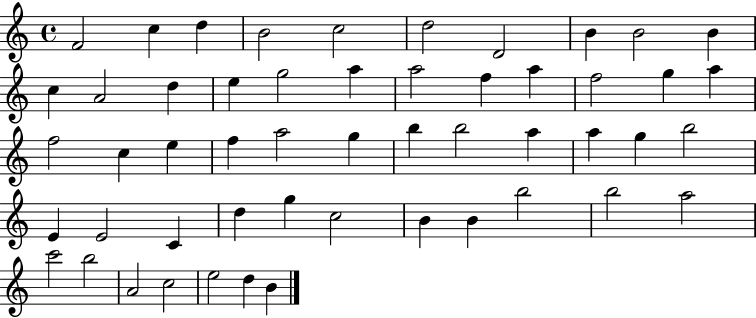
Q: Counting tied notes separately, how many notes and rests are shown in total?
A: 52